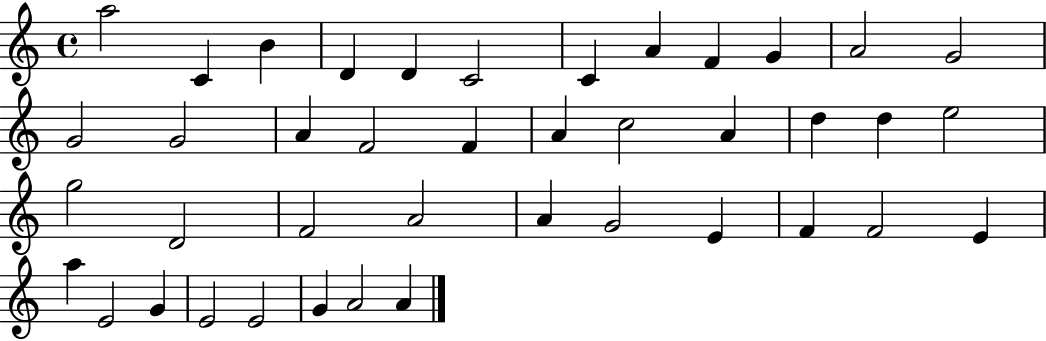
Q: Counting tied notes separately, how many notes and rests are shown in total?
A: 41